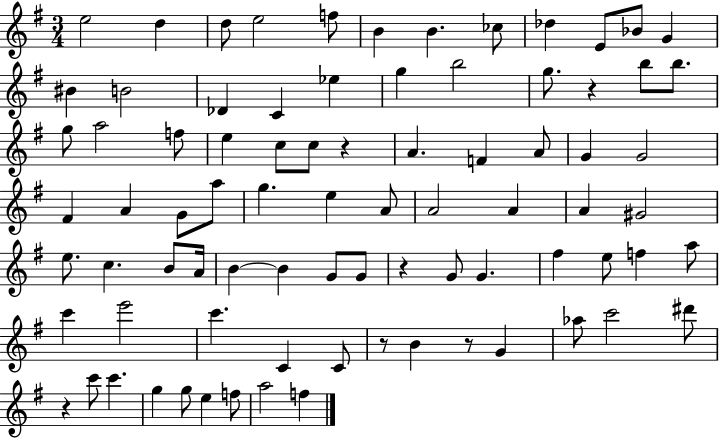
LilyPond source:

{
  \clef treble
  \numericTimeSignature
  \time 3/4
  \key g \major
  e''2 d''4 | d''8 e''2 f''8 | b'4 b'4. ces''8 | des''4 e'8 bes'8 g'4 | \break bis'4 b'2 | des'4 c'4 ees''4 | g''4 b''2 | g''8. r4 b''8 b''8. | \break g''8 a''2 f''8 | e''4 c''8 c''8 r4 | a'4. f'4 a'8 | g'4 g'2 | \break fis'4 a'4 g'8 a''8 | g''4. e''4 a'8 | a'2 a'4 | a'4 gis'2 | \break e''8. c''4. b'8 a'16 | b'4~ b'4 g'8 g'8 | r4 g'8 g'4. | fis''4 e''8 f''4 a''8 | \break c'''4 e'''2 | c'''4. c'4 c'8 | r8 b'4 r8 g'4 | aes''8 c'''2 dis'''8 | \break r4 c'''8 c'''4. | g''4 g''8 e''4 f''8 | a''2 f''4 | \bar "|."
}